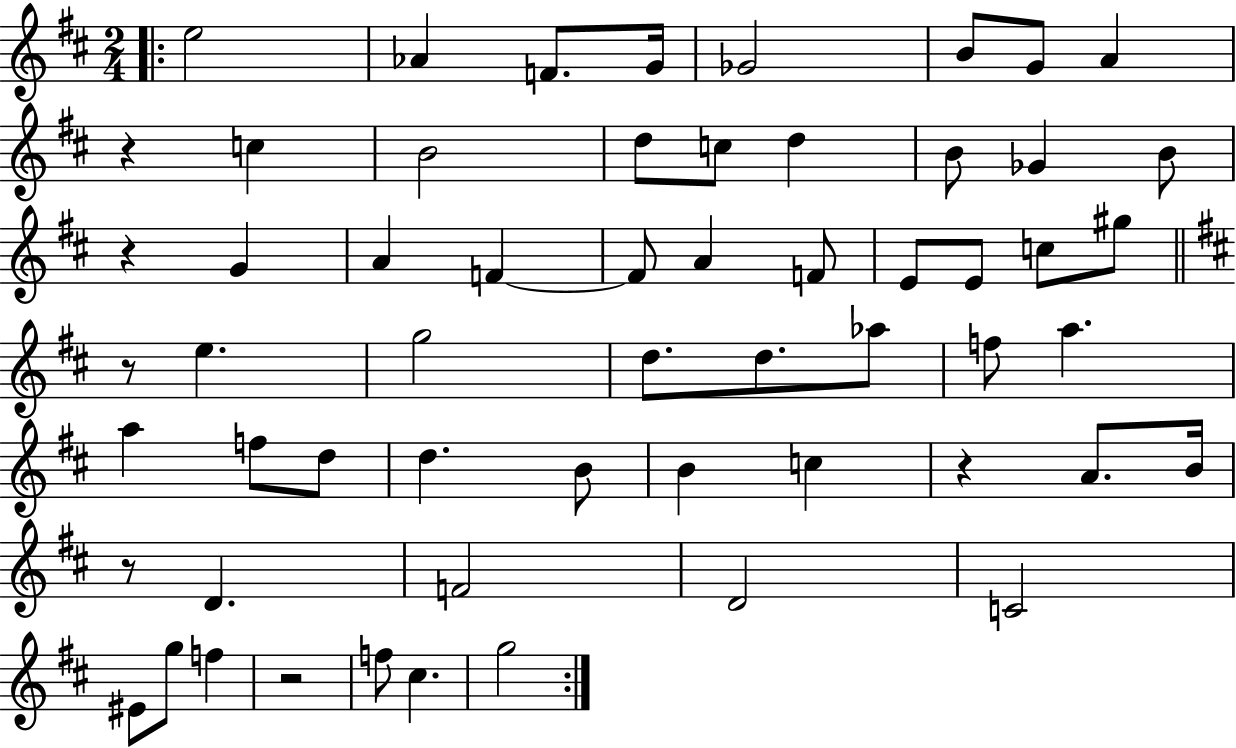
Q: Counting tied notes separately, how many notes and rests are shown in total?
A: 58